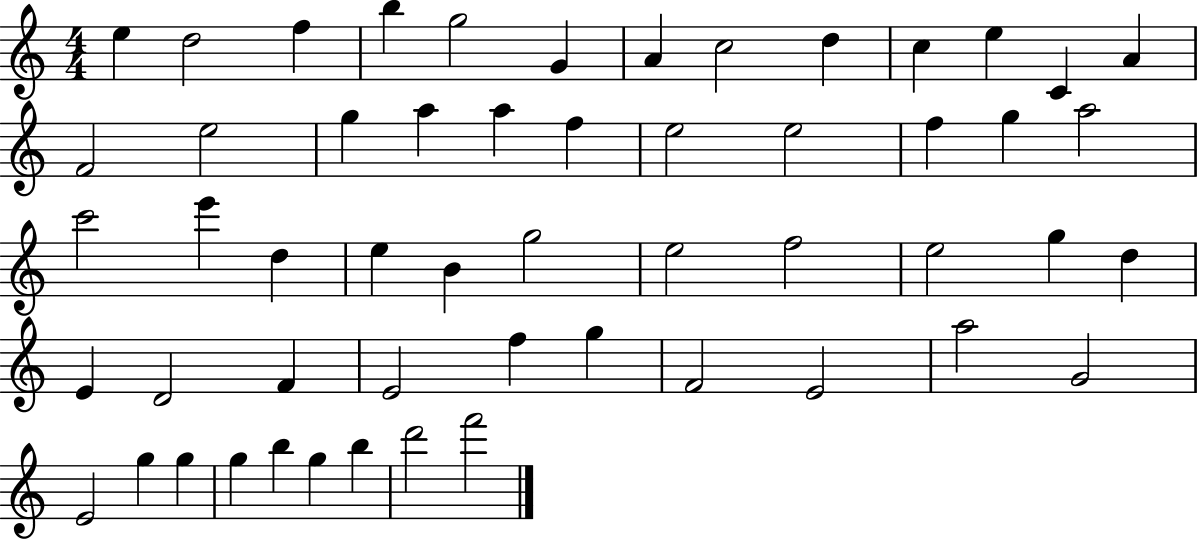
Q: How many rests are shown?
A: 0